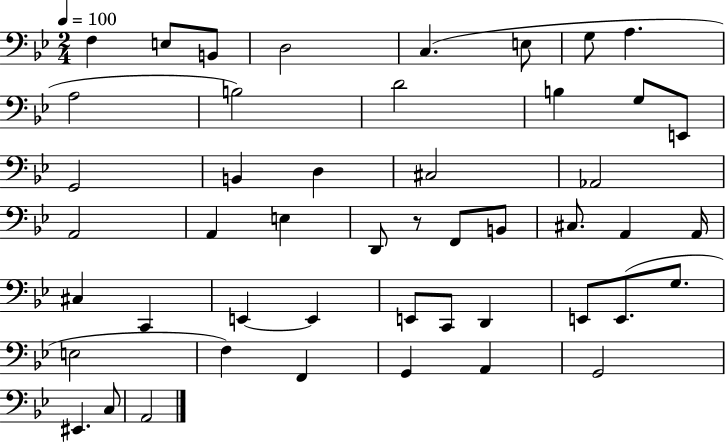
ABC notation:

X:1
T:
M:2/4
L:1/8
Q:1/4=100
K:Bb clef=bass
F,2 =E, =B,, | D,4 | (C,3 =E, | G, A,3 |
A,4 | =B,4) | D4 | =B,2 G, =E,, |
G,,4 | =B,,2 D,2 | ^C,4 | _A,,4 |
A,,4 | A,,2 =E,2 | D,, z F,, =B,, | ^C,3/2 A,,2 A,,/2 |
^C,2 =C,,2 | =E,,2- =E,,2 | =E,, C,, D,,2 | =E,, (=E,,3/2 G,3/2 |
=E,4 | F,2) F,,2 | G,,2 A,,2 | G,,4 |
^E,,3 C, | A,,4 |]